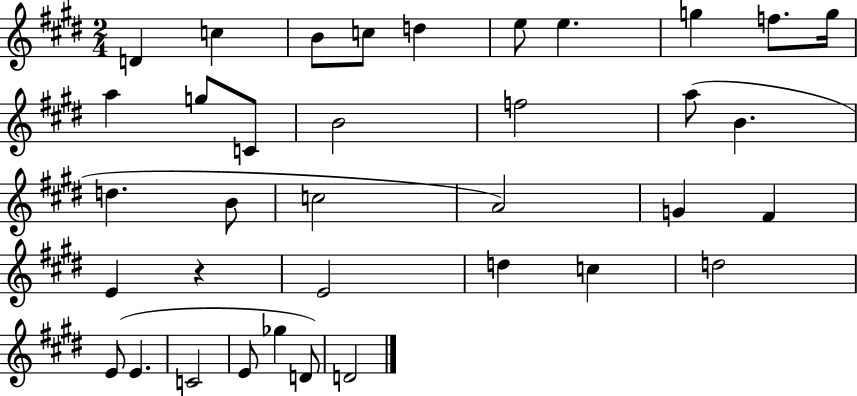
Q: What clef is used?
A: treble